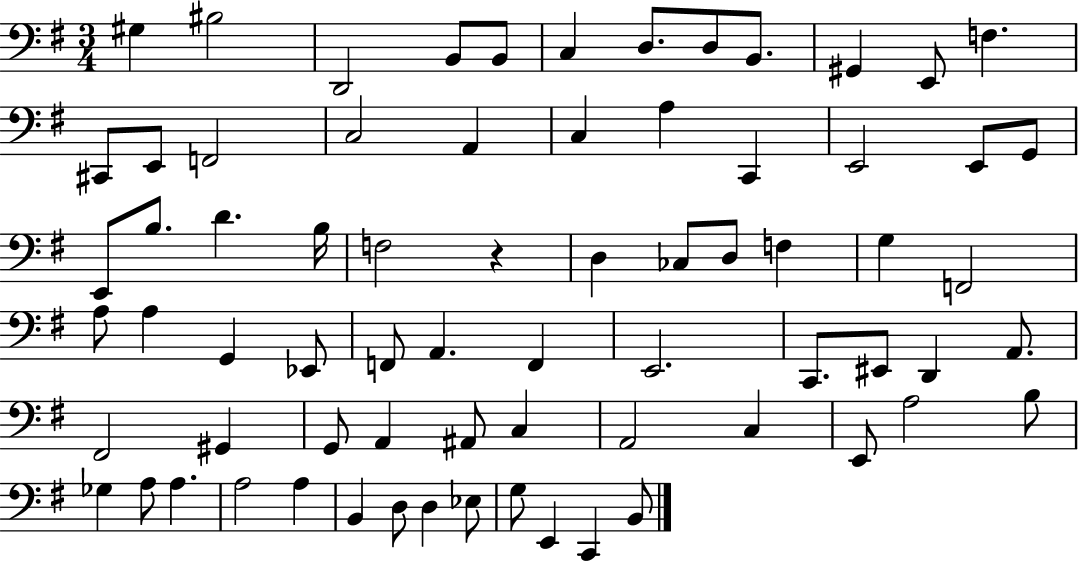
{
  \clef bass
  \numericTimeSignature
  \time 3/4
  \key g \major
  gis4 bis2 | d,2 b,8 b,8 | c4 d8. d8 b,8. | gis,4 e,8 f4. | \break cis,8 e,8 f,2 | c2 a,4 | c4 a4 c,4 | e,2 e,8 g,8 | \break e,8 b8. d'4. b16 | f2 r4 | d4 ces8 d8 f4 | g4 f,2 | \break a8 a4 g,4 ees,8 | f,8 a,4. f,4 | e,2. | c,8. eis,8 d,4 a,8. | \break fis,2 gis,4 | g,8 a,4 ais,8 c4 | a,2 c4 | e,8 a2 b8 | \break ges4 a8 a4. | a2 a4 | b,4 d8 d4 ees8 | g8 e,4 c,4 b,8 | \break \bar "|."
}